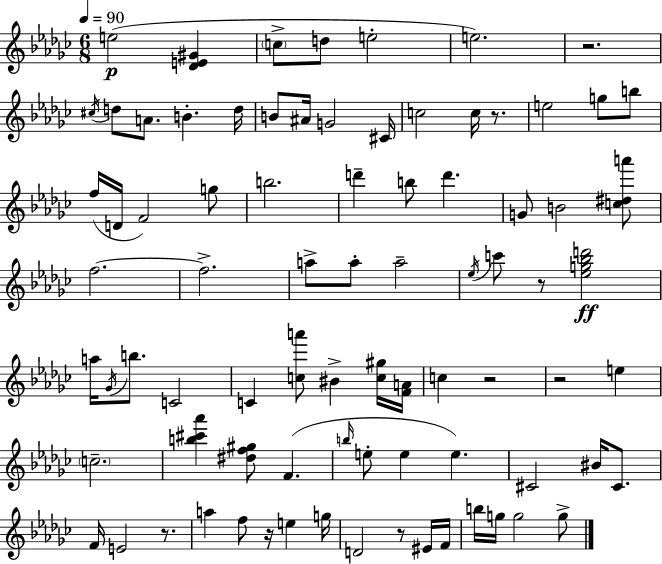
E5/h [Db4,E4,G#4]/q C5/e D5/e E5/h E5/h. R/h. {C#5/s} D5/e A4/e. B4/q. D5/s B4/e A#4/s G4/h C#4/s C5/h C5/s R/e. E5/h G5/e B5/e F5/s D4/s F4/h G5/e B5/h. D6/q B5/e D6/q. G4/e B4/h [C5,D#5,A6]/e F5/h. F5/h. A5/e A5/e A5/h {Eb5/s} C6/e R/e [Eb5,G5,Bb5,D6]/h A5/s {Gb4/s} B5/e. C4/h C4/q [C5,A6]/e B#4/q [C5,G#5]/s [F4,A4]/s C5/q R/h R/h E5/q C5/h. [B5,C#6,Ab6]/q [D#5,F5,G#5]/e F4/q. {B5/s} E5/e E5/q E5/q. C#4/h B#4/s C#4/e. F4/s E4/h R/e. A5/q F5/e R/s E5/q G5/s D4/h R/e E#4/s F4/s B5/s G5/s G5/h G5/e